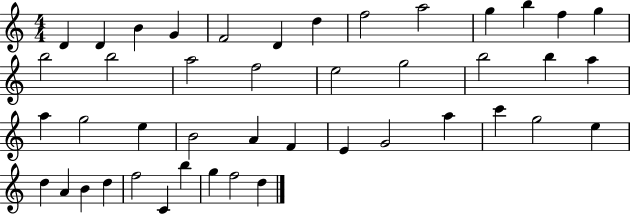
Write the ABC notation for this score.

X:1
T:
M:4/4
L:1/8
K:C
D2 D2 B2 G2 | F4 D2 d2 | f4 a4 | g2 b2 f2 g2 |
b4 b4 | a4 f4 | e4 g4 | b4 b2 a2 |
a2 g4 e2 | B4 A2 F2 | E2 G4 a2 | c'2 g4 e2 |
d2 A2 B2 d2 | f4 C2 b2 | g2 f4 d2 |]